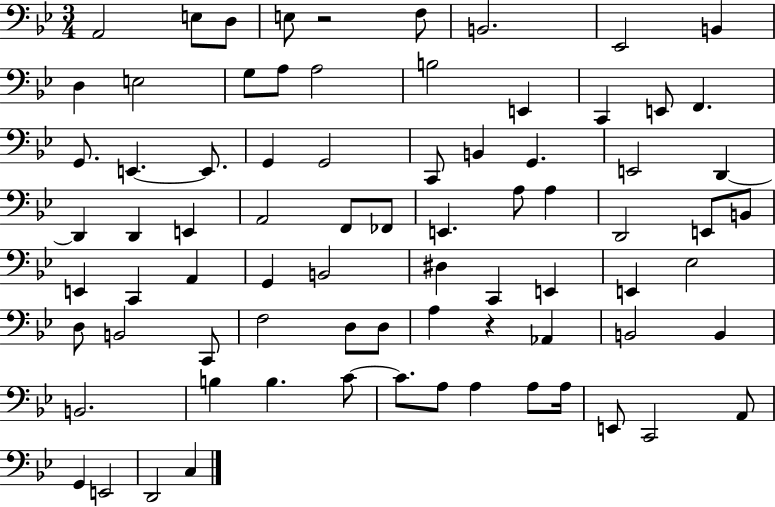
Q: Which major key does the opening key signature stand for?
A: Bb major